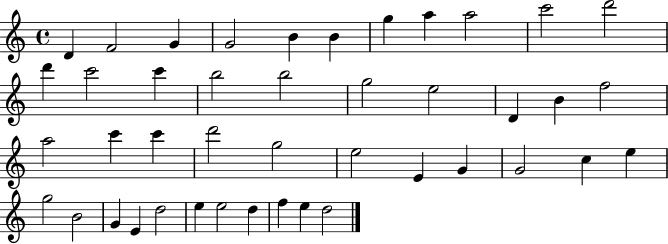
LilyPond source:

{
  \clef treble
  \time 4/4
  \defaultTimeSignature
  \key c \major
  d'4 f'2 g'4 | g'2 b'4 b'4 | g''4 a''4 a''2 | c'''2 d'''2 | \break d'''4 c'''2 c'''4 | b''2 b''2 | g''2 e''2 | d'4 b'4 f''2 | \break a''2 c'''4 c'''4 | d'''2 g''2 | e''2 e'4 g'4 | g'2 c''4 e''4 | \break g''2 b'2 | g'4 e'4 d''2 | e''4 e''2 d''4 | f''4 e''4 d''2 | \break \bar "|."
}